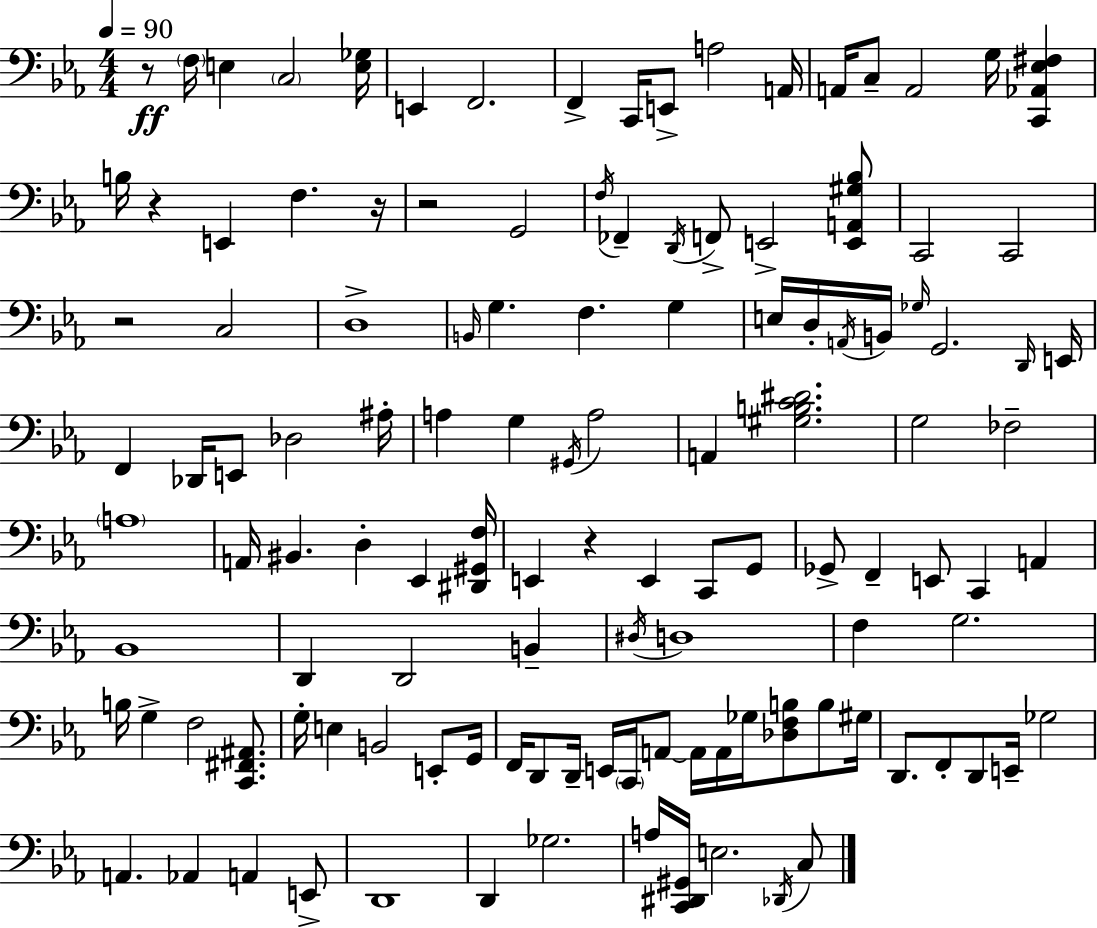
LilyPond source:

{
  \clef bass
  \numericTimeSignature
  \time 4/4
  \key c \minor
  \tempo 4 = 90
  r8\ff \parenthesize f16 e4 \parenthesize c2 <e ges>16 | e,4 f,2. | f,4-> c,16 e,8-> a2 a,16 | a,16 c8-- a,2 g16 <c, aes, ees fis>4 | \break b16 r4 e,4 f4. r16 | r2 g,2 | \acciaccatura { f16 } fes,4-- \acciaccatura { d,16 } f,8-> e,2-> <e, a, gis bes>8 | c,2 c,2 | \break r2 c2 | d1-> | \grace { b,16 } g4. f4. g4 | e16 d16-. \acciaccatura { a,16 } b,16 \grace { ges16 } g,2. \grace { d,16 } e,16 | \break f,4 des,16 e,8 des2 ais16-. | a4 g4 \acciaccatura { gis,16 } a2 | a,4 <gis b c' dis'>2. | g2 fes2-- | \break \parenthesize a1 | a,16 bis,4. d4-. ees,4 <dis, gis, f>16 | e,4 r4 e,4 c,8 g,8 | ges,8-> f,4-- e,8 c,4 a,4 | \break bes,1 | d,4 d,2 b,4-- | \acciaccatura { dis16 } d1 | f4 g2. | \break b16 g4-> f2 <c, fis, ais,>8. | g16-. e4 b,2 e,8-. g,16 | f,16 d,8 d,16-- e,16 \parenthesize c,16 a,8~ a,16 a,16 ges16 <des f b>8 b8 gis16 | d,8. f,8-. d,8 e,16-- ges2 | \break a,4. aes,4 a,4 e,8-> | d,1 | d,4 ges2. | a16 <c, dis, gis,>16 e2. \acciaccatura { des,16 } c8 | \break \bar "|."
}